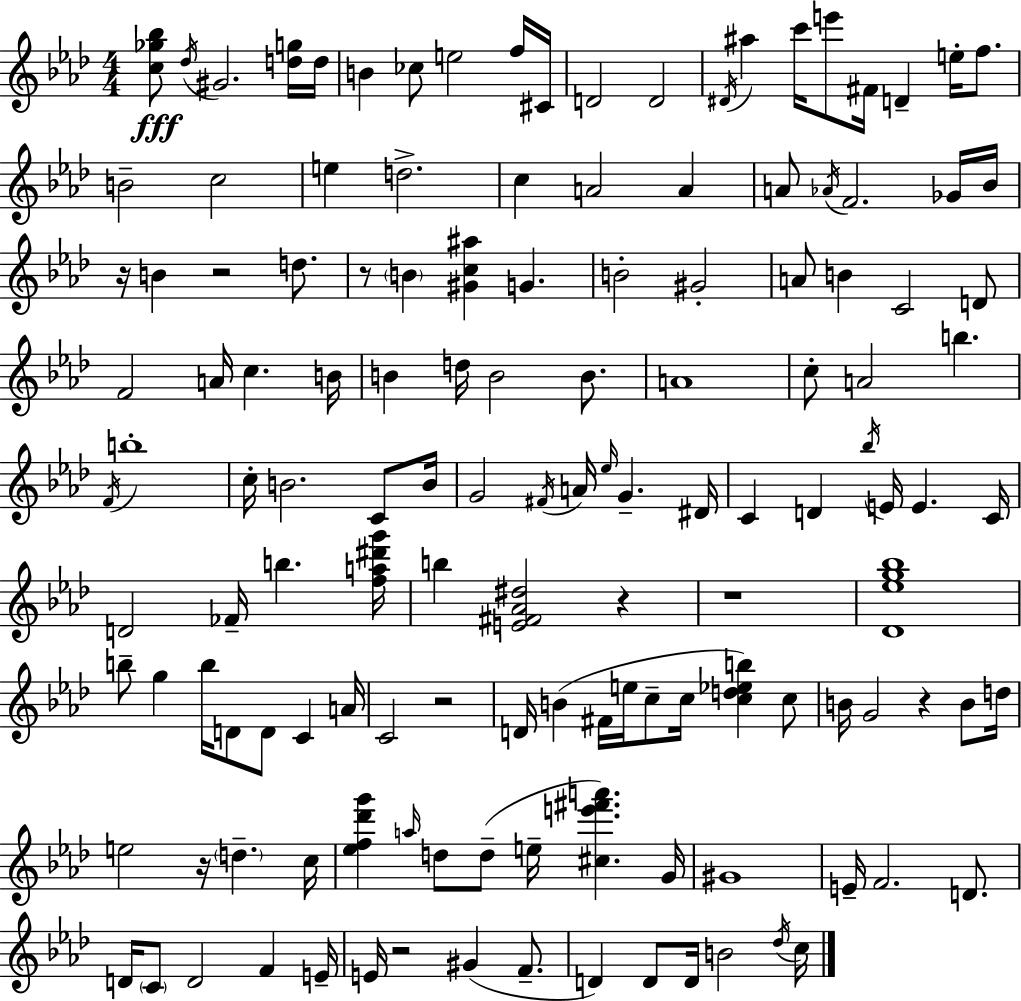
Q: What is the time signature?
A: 4/4